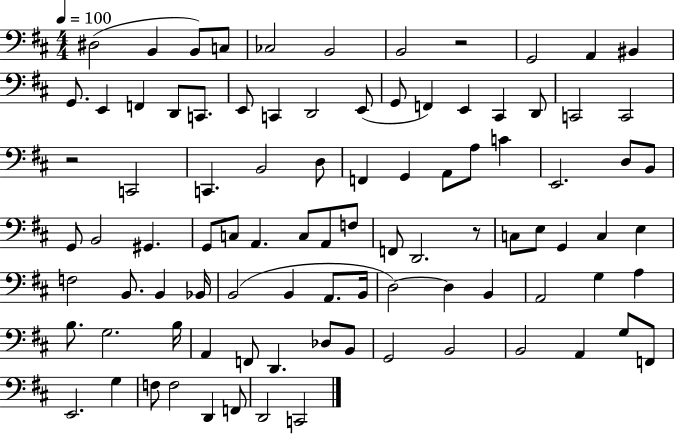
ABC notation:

X:1
T:
M:4/4
L:1/8
Q:1/4=100
K:D clef=bass
(^D,4 B,,2 B,,) =C, | _C,4 B,,4 | B,,4 z4 | G,,4 A,,2 ^B,,2 |
G,,3/2 E,,2 =F,,2 D,, =C,,3/2 | E,, =C,,2 D,,4 (E,, | G,, =F,,2) E,,2 C,,2 D,, | =C,,4 =C,,4 |
z4 =C,,4 | =C,,3 B,,4 D, | =F,,2 G,,2 A,, A, =C2 | E,,6 D, B,, |
G,, B,,4 ^G,,3 | G,, =C, A,,3 =C, A,, =F, | =F,, D,,6 z | =C, E, G,,2 =C,2 E,2 |
=F,4 B,,3/2 B,,2 _B,,/2 | (B,,4 B,,2 A,,3/2 B,,/2 | D,4-) D,2 B,,2 | A,,4 G,2 A,2 |
B,3/2 G,6 B,/2 | A,,2 =F,, D,,3 _D, B,, | G,,4 B,,4 | B,,4 A,,2 G, =F,, |
E,,6 G,2 | =F, =F,4 D,,2 =F,, | D,,4 =C,,4 |]